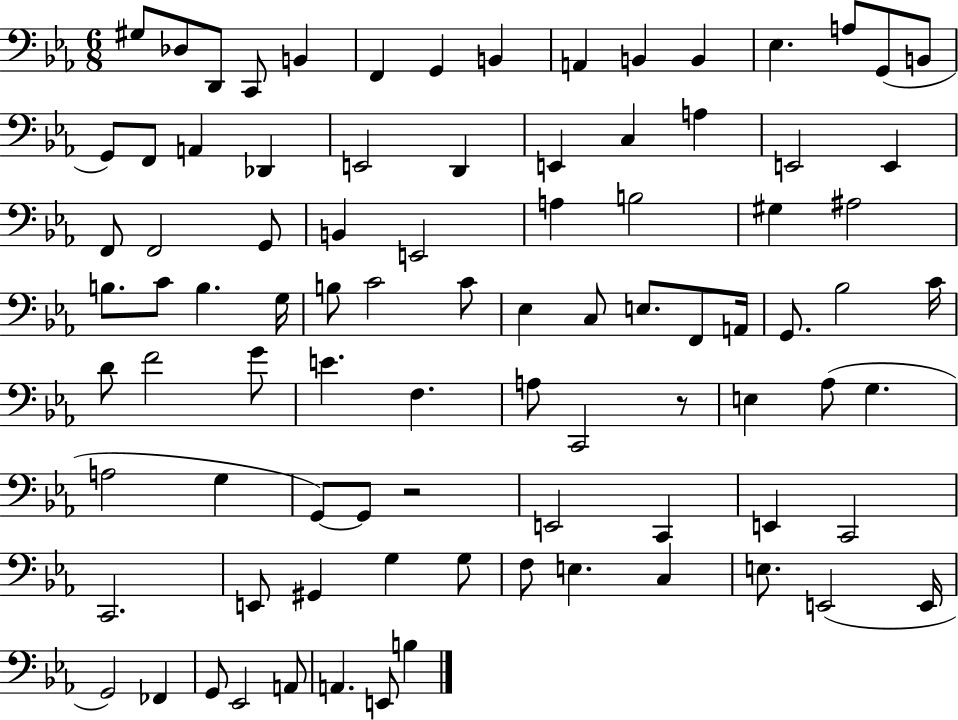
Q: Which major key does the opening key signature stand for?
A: Eb major